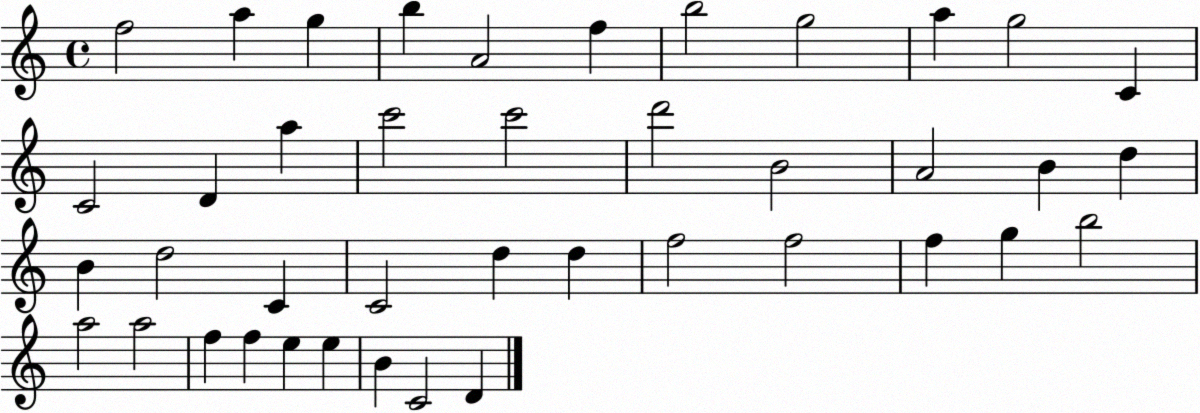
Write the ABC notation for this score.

X:1
T:
M:C
L:1/8
K:C
f4 a2 g2 | b2 A4 f2 | b4 g4 | a2 g4 C2 |
C4 D2 a2 | c'4 c'4 | d'4 B4 | A4 B2 d2 |
B2 d4 C2 | C4 d2 d2 | f4 f4 | f2 g2 b4 |
a4 a4 | f2 f2 e2 e2 | B2 C4 D2 |]